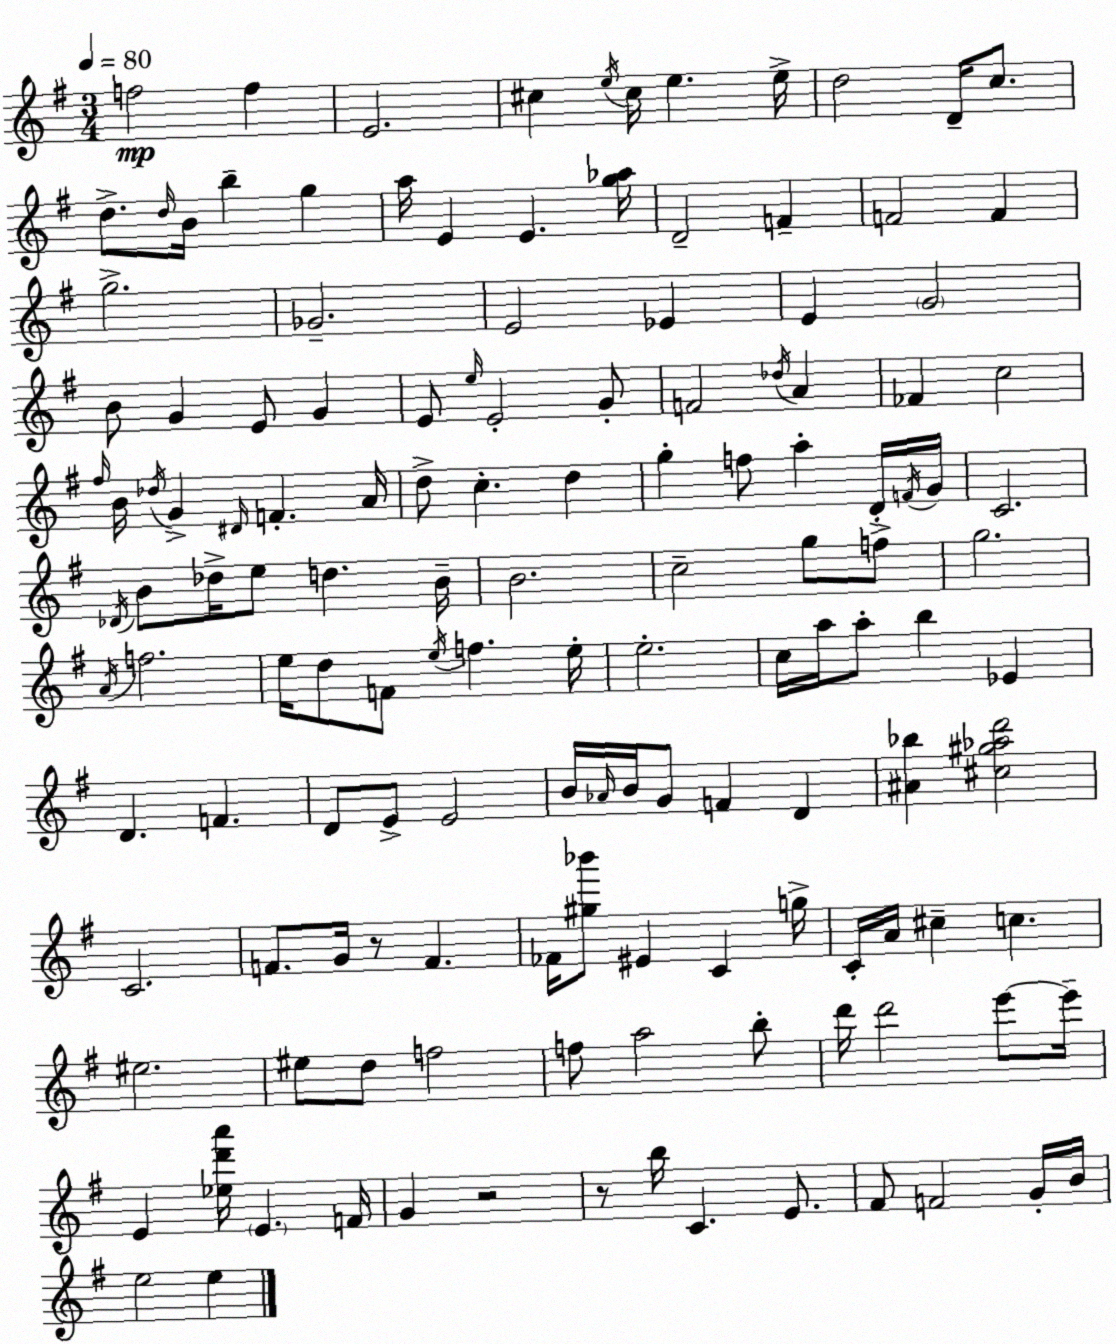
X:1
T:
M:3/4
L:1/8
Q:1/4=80
K:Em
!mp!=f4 =f2 | E6 | ^c2 {/e/2} ^c/2 e3 !accent!e/2 | d4 !tenuto!D/2 c3/2 |
!accent!d3/2 {d/2} B/2 !tenuto!b2 g2 | a/2 E2 E3 [g_a]/2 | !tenuto!D4 !tenuto!=F2 | =F4 =F2 |
!accent!g6 | !tenuto!_G6 | E4 _E2 | E2 G4 |
B G2 E G2 | E {e/2} .E4 .G | =F4 {/_d/2} A2 | _F2 c4 |
{f/2} B/2 {/_d/2} !accent!G2 {^D/2} .=F3 A/2 | !accent!d .c3 d2 | .g2 =f .a2 .D/2 {/=F/2} G/2 | C6 |
{/_D/2} B !accent!_d/2 e =d3 !tenuto!B/2 | B6 | !tenuto!c4 g !accent!=f | g6 |
{/A/2} =f6 | e/2 d =F {/e/2} =f3 .e/2 | .e6 | c/2 a/2 .a b2 _E2 |
D3 =F3 | D !accent!E E4 | B/2 {_A/2} B/2 G =F2 D2 | [^A_b]2 [^c^g_ad']4 |
C6 | =F3/2 G/2 z =F3 | _F/2 [^g_b'] ^E2 C2 !accent!=g/2 | .C/2 A/2 !tenuto!^c2 =c3 |
^e6 | ^e d =f4 | =f a4 .b | d'/2 d'4 e'- !tenuto!e'/2 |
E2 [_ed'a']/2 =E3 =F/2 | G2 z4 | z b/2 C3 E3/2 | F =F4 .G/2 B/2 |
e4 e2 |]